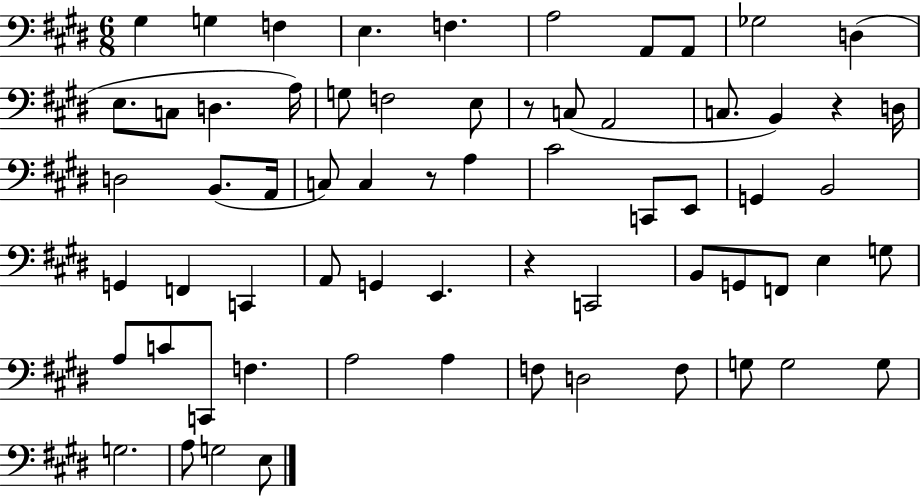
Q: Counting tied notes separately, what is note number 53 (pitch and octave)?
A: D3